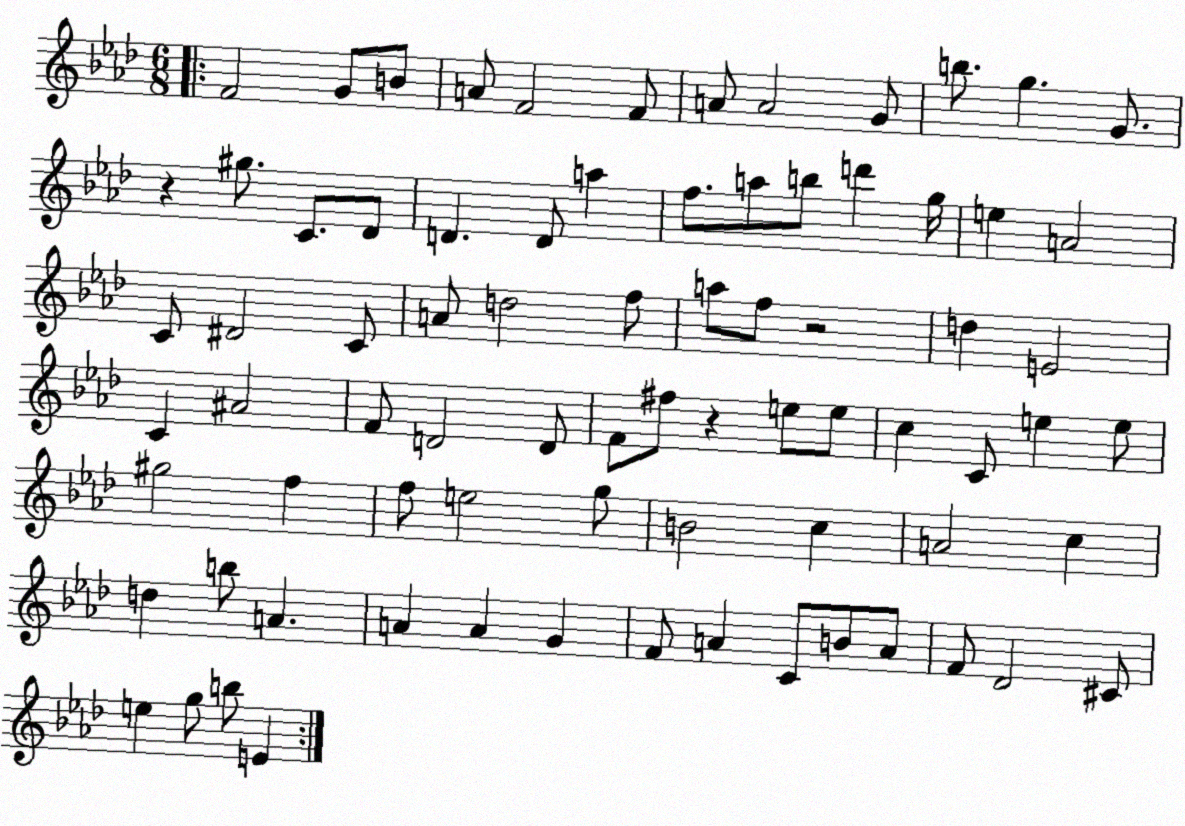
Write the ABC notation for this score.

X:1
T:
M:6/8
L:1/8
K:Ab
|: F4 G =B | =A F4 F | =A =A4 G | =b3/2 g3 G3/2 |
z2 ^g3/2 C3/2 D | =D3 =D =a2 | f3/2 =a =b =d'2 g/2 | =e2 =A4 |
C ^D4 C | =A =d4 f | =a f z4 | =d2 =E4 |
C2 ^A4 | F =D4 =D | F ^f z2 =e =e | c2 C =e2 =e |
^g4 f2 | f =e4 g | =B4 c2 | =A4 c2 |
=d2 =b =A3 | =A2 =A2 G2 | F =A2 C =B =A | F D4 ^C |
=e2 g =b =E2 :|